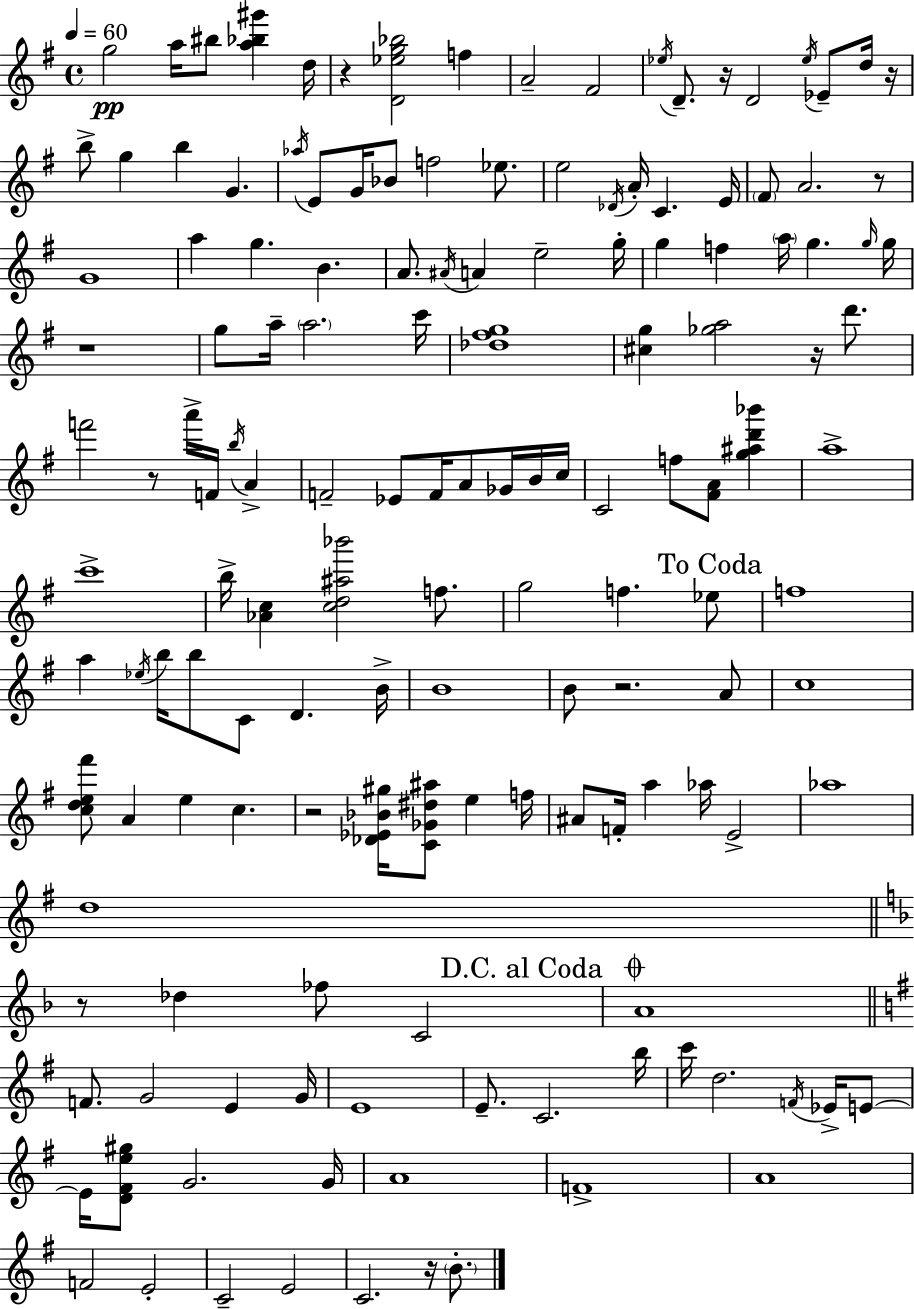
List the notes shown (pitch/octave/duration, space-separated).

G5/h A5/s B#5/e [A5,Bb5,G#6]/q D5/s R/q [D4,Eb5,G5,Bb5]/h F5/q A4/h F#4/h {Eb5/s} D4/e. R/s D4/h {Eb5/s} Eb4/e D5/s R/s B5/e G5/q B5/q G4/q. {Ab5/s} E4/e G4/s Bb4/e F5/h Eb5/e. E5/h {Db4/s} A4/s C4/q. E4/s F#4/e A4/h. R/e G4/w A5/q G5/q. B4/q. A4/e. {A#4/s} A4/q E5/h G5/s G5/q F5/q A5/s G5/q. {G5/s} G5/s R/w G5/e A5/s A5/h. C6/s [Db5,F#5,G5]/w [C#5,G5]/q [Gb5,A5]/h R/s D6/e. F6/h R/e A6/s F4/s {B5/s} A4/q F4/h Eb4/e F4/s A4/e Gb4/s B4/s C5/s C4/h F5/e [F#4,A4]/e [G5,A#5,D6,Bb6]/q A5/w C6/w B5/s [Ab4,C5]/q [C5,D5,A#5,Bb6]/h F5/e. G5/h F5/q. Eb5/e F5/w A5/q {Eb5/s} B5/s B5/e C4/e D4/q. B4/s B4/w B4/e R/h. A4/e C5/w [C5,D5,E5,F#6]/e A4/q E5/q C5/q. R/h [Db4,Eb4,Bb4,G#5]/s [C4,Gb4,D#5,A#5]/e E5/q F5/s A#4/e F4/s A5/q Ab5/s E4/h Ab5/w D5/w R/e Db5/q Fb5/e C4/h A4/w F4/e. G4/h E4/q G4/s E4/w E4/e. C4/h. B5/s C6/s D5/h. {F4/s} Eb4/s E4/e E4/s [D4,F#4,E5,G#5]/e G4/h. G4/s A4/w F4/w A4/w F4/h E4/h C4/h E4/h C4/h. R/s B4/e.